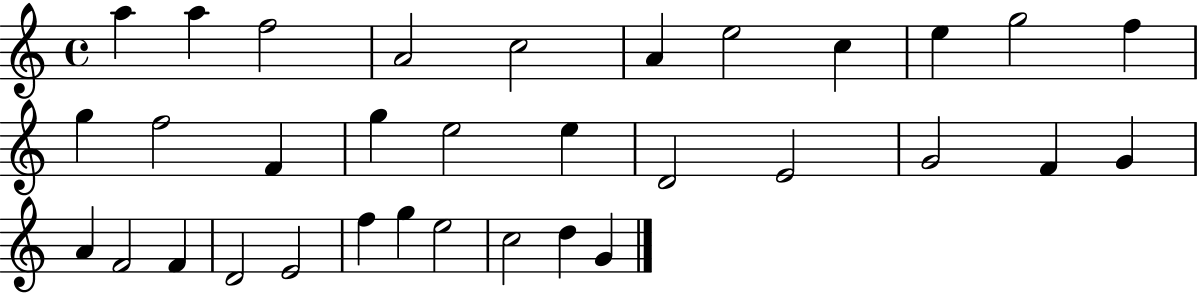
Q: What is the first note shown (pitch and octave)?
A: A5